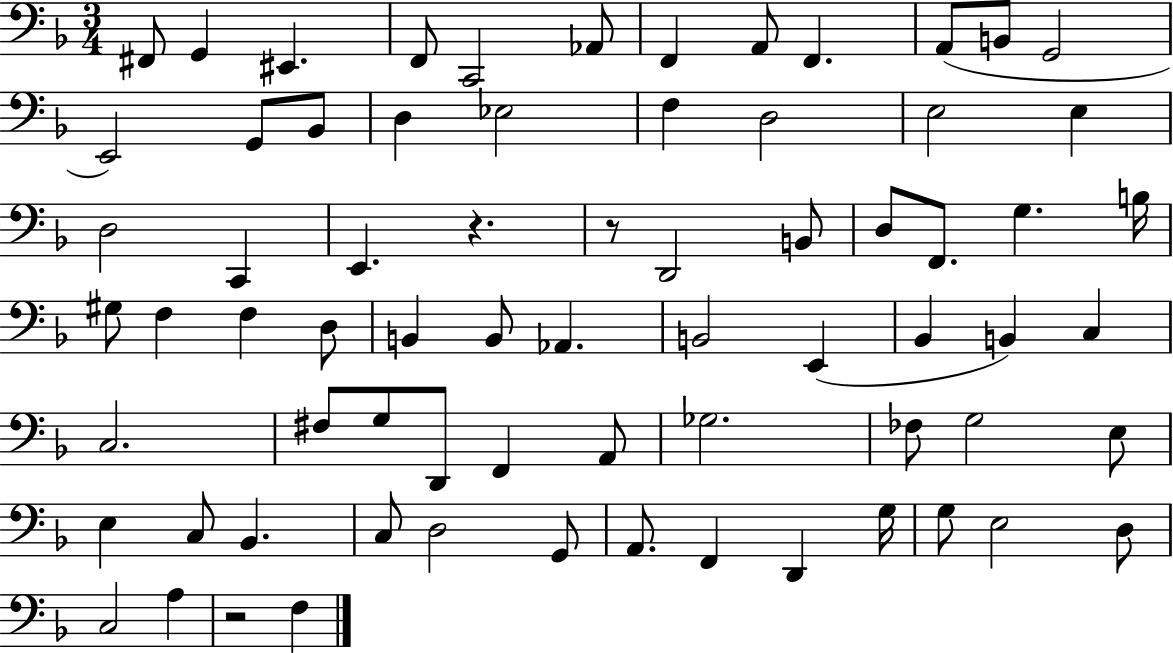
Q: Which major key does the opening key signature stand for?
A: F major